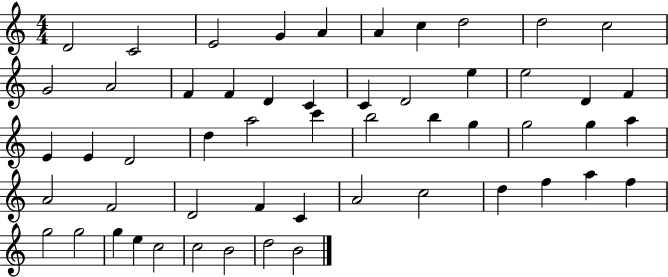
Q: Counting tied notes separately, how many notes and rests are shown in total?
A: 54